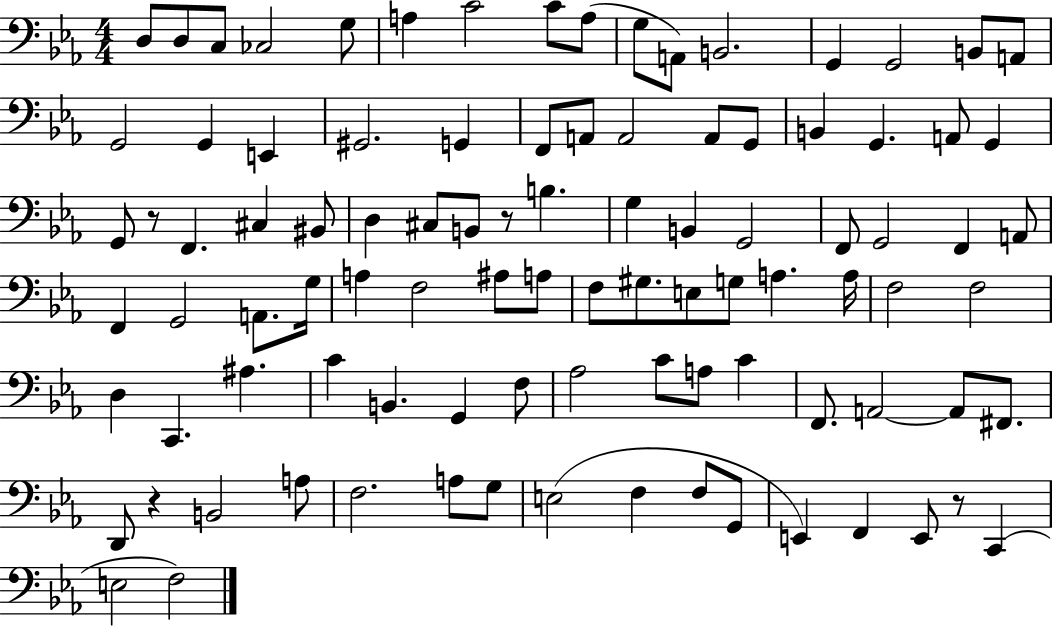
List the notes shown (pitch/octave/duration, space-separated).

D3/e D3/e C3/e Cb3/h G3/e A3/q C4/h C4/e A3/e G3/e A2/e B2/h. G2/q G2/h B2/e A2/e G2/h G2/q E2/q G#2/h. G2/q F2/e A2/e A2/h A2/e G2/e B2/q G2/q. A2/e G2/q G2/e R/e F2/q. C#3/q B#2/e D3/q C#3/e B2/e R/e B3/q. G3/q B2/q G2/h F2/e G2/h F2/q A2/e F2/q G2/h A2/e. G3/s A3/q F3/h A#3/e A3/e F3/e G#3/e. E3/e G3/e A3/q. A3/s F3/h F3/h D3/q C2/q. A#3/q. C4/q B2/q. G2/q F3/e Ab3/h C4/e A3/e C4/q F2/e. A2/h A2/e F#2/e. D2/e R/q B2/h A3/e F3/h. A3/e G3/e E3/h F3/q F3/e G2/e E2/q F2/q E2/e R/e C2/q E3/h F3/h